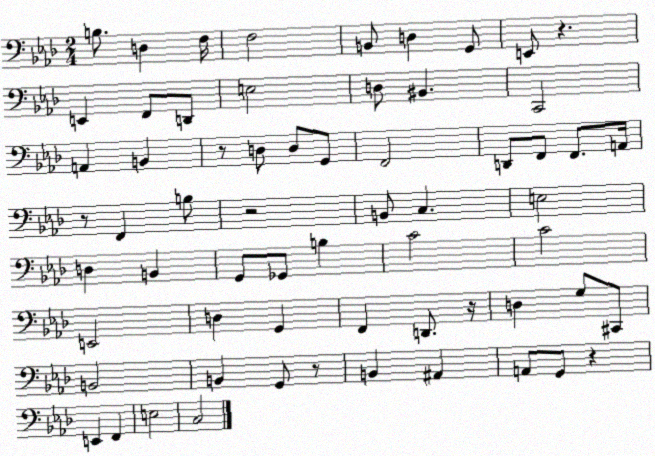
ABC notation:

X:1
T:
M:2/4
L:1/8
K:Ab clef=bass
=B,3/2 =D,2 F,/2 | F,4 | =B,, =D,2 G,, | =E,, z3 |
=E,,2 F,, =D,, | =E,4 | =D, ^B,,3 | C,,4 |
=A,,2 =B,,2 | z =D, =D, G,, | F,,4 | =D,, F,, F,,3/2 =A,,/2 |
z F,,2 =B, | z4 | =B,, C,3 | =E,4 |
=D,2 =B,,2 | G,, _G,, =B,2 | C4 | C4 |
=E,,4 | =D,2 G,,2 | F,,2 =D,,3/2 z/2 | =D,2 G, ^C,, |
=B,,4 | =B,,2 G,, z | =B,,2 ^A,,2 | =A,, G,, z2 |
=E,,2 F,,2 | =E,4 | C,4 |]